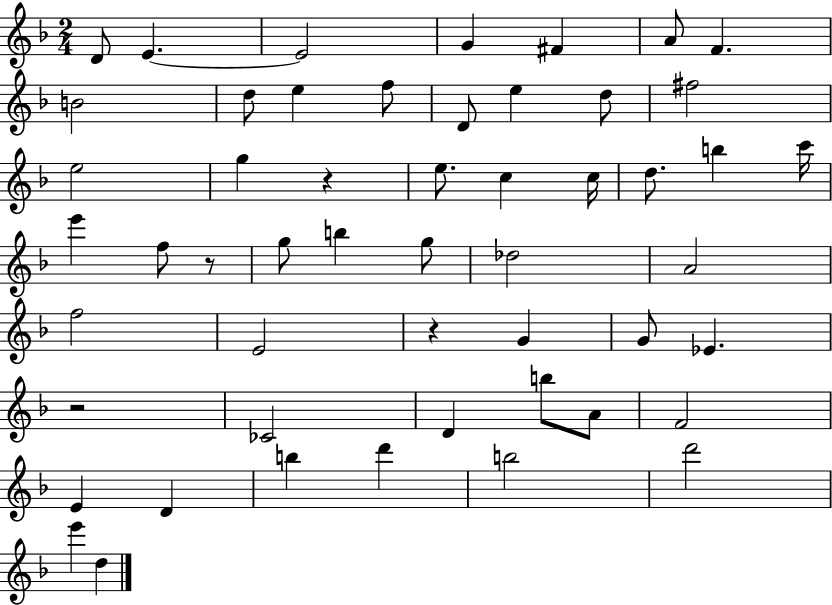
{
  \clef treble
  \numericTimeSignature
  \time 2/4
  \key f \major
  d'8 e'4.~ | e'2 | g'4 fis'4 | a'8 f'4. | \break b'2 | d''8 e''4 f''8 | d'8 e''4 d''8 | fis''2 | \break e''2 | g''4 r4 | e''8. c''4 c''16 | d''8. b''4 c'''16 | \break e'''4 f''8 r8 | g''8 b''4 g''8 | des''2 | a'2 | \break f''2 | e'2 | r4 g'4 | g'8 ees'4. | \break r2 | ces'2 | d'4 b''8 a'8 | f'2 | \break e'4 d'4 | b''4 d'''4 | b''2 | d'''2 | \break e'''4 d''4 | \bar "|."
}